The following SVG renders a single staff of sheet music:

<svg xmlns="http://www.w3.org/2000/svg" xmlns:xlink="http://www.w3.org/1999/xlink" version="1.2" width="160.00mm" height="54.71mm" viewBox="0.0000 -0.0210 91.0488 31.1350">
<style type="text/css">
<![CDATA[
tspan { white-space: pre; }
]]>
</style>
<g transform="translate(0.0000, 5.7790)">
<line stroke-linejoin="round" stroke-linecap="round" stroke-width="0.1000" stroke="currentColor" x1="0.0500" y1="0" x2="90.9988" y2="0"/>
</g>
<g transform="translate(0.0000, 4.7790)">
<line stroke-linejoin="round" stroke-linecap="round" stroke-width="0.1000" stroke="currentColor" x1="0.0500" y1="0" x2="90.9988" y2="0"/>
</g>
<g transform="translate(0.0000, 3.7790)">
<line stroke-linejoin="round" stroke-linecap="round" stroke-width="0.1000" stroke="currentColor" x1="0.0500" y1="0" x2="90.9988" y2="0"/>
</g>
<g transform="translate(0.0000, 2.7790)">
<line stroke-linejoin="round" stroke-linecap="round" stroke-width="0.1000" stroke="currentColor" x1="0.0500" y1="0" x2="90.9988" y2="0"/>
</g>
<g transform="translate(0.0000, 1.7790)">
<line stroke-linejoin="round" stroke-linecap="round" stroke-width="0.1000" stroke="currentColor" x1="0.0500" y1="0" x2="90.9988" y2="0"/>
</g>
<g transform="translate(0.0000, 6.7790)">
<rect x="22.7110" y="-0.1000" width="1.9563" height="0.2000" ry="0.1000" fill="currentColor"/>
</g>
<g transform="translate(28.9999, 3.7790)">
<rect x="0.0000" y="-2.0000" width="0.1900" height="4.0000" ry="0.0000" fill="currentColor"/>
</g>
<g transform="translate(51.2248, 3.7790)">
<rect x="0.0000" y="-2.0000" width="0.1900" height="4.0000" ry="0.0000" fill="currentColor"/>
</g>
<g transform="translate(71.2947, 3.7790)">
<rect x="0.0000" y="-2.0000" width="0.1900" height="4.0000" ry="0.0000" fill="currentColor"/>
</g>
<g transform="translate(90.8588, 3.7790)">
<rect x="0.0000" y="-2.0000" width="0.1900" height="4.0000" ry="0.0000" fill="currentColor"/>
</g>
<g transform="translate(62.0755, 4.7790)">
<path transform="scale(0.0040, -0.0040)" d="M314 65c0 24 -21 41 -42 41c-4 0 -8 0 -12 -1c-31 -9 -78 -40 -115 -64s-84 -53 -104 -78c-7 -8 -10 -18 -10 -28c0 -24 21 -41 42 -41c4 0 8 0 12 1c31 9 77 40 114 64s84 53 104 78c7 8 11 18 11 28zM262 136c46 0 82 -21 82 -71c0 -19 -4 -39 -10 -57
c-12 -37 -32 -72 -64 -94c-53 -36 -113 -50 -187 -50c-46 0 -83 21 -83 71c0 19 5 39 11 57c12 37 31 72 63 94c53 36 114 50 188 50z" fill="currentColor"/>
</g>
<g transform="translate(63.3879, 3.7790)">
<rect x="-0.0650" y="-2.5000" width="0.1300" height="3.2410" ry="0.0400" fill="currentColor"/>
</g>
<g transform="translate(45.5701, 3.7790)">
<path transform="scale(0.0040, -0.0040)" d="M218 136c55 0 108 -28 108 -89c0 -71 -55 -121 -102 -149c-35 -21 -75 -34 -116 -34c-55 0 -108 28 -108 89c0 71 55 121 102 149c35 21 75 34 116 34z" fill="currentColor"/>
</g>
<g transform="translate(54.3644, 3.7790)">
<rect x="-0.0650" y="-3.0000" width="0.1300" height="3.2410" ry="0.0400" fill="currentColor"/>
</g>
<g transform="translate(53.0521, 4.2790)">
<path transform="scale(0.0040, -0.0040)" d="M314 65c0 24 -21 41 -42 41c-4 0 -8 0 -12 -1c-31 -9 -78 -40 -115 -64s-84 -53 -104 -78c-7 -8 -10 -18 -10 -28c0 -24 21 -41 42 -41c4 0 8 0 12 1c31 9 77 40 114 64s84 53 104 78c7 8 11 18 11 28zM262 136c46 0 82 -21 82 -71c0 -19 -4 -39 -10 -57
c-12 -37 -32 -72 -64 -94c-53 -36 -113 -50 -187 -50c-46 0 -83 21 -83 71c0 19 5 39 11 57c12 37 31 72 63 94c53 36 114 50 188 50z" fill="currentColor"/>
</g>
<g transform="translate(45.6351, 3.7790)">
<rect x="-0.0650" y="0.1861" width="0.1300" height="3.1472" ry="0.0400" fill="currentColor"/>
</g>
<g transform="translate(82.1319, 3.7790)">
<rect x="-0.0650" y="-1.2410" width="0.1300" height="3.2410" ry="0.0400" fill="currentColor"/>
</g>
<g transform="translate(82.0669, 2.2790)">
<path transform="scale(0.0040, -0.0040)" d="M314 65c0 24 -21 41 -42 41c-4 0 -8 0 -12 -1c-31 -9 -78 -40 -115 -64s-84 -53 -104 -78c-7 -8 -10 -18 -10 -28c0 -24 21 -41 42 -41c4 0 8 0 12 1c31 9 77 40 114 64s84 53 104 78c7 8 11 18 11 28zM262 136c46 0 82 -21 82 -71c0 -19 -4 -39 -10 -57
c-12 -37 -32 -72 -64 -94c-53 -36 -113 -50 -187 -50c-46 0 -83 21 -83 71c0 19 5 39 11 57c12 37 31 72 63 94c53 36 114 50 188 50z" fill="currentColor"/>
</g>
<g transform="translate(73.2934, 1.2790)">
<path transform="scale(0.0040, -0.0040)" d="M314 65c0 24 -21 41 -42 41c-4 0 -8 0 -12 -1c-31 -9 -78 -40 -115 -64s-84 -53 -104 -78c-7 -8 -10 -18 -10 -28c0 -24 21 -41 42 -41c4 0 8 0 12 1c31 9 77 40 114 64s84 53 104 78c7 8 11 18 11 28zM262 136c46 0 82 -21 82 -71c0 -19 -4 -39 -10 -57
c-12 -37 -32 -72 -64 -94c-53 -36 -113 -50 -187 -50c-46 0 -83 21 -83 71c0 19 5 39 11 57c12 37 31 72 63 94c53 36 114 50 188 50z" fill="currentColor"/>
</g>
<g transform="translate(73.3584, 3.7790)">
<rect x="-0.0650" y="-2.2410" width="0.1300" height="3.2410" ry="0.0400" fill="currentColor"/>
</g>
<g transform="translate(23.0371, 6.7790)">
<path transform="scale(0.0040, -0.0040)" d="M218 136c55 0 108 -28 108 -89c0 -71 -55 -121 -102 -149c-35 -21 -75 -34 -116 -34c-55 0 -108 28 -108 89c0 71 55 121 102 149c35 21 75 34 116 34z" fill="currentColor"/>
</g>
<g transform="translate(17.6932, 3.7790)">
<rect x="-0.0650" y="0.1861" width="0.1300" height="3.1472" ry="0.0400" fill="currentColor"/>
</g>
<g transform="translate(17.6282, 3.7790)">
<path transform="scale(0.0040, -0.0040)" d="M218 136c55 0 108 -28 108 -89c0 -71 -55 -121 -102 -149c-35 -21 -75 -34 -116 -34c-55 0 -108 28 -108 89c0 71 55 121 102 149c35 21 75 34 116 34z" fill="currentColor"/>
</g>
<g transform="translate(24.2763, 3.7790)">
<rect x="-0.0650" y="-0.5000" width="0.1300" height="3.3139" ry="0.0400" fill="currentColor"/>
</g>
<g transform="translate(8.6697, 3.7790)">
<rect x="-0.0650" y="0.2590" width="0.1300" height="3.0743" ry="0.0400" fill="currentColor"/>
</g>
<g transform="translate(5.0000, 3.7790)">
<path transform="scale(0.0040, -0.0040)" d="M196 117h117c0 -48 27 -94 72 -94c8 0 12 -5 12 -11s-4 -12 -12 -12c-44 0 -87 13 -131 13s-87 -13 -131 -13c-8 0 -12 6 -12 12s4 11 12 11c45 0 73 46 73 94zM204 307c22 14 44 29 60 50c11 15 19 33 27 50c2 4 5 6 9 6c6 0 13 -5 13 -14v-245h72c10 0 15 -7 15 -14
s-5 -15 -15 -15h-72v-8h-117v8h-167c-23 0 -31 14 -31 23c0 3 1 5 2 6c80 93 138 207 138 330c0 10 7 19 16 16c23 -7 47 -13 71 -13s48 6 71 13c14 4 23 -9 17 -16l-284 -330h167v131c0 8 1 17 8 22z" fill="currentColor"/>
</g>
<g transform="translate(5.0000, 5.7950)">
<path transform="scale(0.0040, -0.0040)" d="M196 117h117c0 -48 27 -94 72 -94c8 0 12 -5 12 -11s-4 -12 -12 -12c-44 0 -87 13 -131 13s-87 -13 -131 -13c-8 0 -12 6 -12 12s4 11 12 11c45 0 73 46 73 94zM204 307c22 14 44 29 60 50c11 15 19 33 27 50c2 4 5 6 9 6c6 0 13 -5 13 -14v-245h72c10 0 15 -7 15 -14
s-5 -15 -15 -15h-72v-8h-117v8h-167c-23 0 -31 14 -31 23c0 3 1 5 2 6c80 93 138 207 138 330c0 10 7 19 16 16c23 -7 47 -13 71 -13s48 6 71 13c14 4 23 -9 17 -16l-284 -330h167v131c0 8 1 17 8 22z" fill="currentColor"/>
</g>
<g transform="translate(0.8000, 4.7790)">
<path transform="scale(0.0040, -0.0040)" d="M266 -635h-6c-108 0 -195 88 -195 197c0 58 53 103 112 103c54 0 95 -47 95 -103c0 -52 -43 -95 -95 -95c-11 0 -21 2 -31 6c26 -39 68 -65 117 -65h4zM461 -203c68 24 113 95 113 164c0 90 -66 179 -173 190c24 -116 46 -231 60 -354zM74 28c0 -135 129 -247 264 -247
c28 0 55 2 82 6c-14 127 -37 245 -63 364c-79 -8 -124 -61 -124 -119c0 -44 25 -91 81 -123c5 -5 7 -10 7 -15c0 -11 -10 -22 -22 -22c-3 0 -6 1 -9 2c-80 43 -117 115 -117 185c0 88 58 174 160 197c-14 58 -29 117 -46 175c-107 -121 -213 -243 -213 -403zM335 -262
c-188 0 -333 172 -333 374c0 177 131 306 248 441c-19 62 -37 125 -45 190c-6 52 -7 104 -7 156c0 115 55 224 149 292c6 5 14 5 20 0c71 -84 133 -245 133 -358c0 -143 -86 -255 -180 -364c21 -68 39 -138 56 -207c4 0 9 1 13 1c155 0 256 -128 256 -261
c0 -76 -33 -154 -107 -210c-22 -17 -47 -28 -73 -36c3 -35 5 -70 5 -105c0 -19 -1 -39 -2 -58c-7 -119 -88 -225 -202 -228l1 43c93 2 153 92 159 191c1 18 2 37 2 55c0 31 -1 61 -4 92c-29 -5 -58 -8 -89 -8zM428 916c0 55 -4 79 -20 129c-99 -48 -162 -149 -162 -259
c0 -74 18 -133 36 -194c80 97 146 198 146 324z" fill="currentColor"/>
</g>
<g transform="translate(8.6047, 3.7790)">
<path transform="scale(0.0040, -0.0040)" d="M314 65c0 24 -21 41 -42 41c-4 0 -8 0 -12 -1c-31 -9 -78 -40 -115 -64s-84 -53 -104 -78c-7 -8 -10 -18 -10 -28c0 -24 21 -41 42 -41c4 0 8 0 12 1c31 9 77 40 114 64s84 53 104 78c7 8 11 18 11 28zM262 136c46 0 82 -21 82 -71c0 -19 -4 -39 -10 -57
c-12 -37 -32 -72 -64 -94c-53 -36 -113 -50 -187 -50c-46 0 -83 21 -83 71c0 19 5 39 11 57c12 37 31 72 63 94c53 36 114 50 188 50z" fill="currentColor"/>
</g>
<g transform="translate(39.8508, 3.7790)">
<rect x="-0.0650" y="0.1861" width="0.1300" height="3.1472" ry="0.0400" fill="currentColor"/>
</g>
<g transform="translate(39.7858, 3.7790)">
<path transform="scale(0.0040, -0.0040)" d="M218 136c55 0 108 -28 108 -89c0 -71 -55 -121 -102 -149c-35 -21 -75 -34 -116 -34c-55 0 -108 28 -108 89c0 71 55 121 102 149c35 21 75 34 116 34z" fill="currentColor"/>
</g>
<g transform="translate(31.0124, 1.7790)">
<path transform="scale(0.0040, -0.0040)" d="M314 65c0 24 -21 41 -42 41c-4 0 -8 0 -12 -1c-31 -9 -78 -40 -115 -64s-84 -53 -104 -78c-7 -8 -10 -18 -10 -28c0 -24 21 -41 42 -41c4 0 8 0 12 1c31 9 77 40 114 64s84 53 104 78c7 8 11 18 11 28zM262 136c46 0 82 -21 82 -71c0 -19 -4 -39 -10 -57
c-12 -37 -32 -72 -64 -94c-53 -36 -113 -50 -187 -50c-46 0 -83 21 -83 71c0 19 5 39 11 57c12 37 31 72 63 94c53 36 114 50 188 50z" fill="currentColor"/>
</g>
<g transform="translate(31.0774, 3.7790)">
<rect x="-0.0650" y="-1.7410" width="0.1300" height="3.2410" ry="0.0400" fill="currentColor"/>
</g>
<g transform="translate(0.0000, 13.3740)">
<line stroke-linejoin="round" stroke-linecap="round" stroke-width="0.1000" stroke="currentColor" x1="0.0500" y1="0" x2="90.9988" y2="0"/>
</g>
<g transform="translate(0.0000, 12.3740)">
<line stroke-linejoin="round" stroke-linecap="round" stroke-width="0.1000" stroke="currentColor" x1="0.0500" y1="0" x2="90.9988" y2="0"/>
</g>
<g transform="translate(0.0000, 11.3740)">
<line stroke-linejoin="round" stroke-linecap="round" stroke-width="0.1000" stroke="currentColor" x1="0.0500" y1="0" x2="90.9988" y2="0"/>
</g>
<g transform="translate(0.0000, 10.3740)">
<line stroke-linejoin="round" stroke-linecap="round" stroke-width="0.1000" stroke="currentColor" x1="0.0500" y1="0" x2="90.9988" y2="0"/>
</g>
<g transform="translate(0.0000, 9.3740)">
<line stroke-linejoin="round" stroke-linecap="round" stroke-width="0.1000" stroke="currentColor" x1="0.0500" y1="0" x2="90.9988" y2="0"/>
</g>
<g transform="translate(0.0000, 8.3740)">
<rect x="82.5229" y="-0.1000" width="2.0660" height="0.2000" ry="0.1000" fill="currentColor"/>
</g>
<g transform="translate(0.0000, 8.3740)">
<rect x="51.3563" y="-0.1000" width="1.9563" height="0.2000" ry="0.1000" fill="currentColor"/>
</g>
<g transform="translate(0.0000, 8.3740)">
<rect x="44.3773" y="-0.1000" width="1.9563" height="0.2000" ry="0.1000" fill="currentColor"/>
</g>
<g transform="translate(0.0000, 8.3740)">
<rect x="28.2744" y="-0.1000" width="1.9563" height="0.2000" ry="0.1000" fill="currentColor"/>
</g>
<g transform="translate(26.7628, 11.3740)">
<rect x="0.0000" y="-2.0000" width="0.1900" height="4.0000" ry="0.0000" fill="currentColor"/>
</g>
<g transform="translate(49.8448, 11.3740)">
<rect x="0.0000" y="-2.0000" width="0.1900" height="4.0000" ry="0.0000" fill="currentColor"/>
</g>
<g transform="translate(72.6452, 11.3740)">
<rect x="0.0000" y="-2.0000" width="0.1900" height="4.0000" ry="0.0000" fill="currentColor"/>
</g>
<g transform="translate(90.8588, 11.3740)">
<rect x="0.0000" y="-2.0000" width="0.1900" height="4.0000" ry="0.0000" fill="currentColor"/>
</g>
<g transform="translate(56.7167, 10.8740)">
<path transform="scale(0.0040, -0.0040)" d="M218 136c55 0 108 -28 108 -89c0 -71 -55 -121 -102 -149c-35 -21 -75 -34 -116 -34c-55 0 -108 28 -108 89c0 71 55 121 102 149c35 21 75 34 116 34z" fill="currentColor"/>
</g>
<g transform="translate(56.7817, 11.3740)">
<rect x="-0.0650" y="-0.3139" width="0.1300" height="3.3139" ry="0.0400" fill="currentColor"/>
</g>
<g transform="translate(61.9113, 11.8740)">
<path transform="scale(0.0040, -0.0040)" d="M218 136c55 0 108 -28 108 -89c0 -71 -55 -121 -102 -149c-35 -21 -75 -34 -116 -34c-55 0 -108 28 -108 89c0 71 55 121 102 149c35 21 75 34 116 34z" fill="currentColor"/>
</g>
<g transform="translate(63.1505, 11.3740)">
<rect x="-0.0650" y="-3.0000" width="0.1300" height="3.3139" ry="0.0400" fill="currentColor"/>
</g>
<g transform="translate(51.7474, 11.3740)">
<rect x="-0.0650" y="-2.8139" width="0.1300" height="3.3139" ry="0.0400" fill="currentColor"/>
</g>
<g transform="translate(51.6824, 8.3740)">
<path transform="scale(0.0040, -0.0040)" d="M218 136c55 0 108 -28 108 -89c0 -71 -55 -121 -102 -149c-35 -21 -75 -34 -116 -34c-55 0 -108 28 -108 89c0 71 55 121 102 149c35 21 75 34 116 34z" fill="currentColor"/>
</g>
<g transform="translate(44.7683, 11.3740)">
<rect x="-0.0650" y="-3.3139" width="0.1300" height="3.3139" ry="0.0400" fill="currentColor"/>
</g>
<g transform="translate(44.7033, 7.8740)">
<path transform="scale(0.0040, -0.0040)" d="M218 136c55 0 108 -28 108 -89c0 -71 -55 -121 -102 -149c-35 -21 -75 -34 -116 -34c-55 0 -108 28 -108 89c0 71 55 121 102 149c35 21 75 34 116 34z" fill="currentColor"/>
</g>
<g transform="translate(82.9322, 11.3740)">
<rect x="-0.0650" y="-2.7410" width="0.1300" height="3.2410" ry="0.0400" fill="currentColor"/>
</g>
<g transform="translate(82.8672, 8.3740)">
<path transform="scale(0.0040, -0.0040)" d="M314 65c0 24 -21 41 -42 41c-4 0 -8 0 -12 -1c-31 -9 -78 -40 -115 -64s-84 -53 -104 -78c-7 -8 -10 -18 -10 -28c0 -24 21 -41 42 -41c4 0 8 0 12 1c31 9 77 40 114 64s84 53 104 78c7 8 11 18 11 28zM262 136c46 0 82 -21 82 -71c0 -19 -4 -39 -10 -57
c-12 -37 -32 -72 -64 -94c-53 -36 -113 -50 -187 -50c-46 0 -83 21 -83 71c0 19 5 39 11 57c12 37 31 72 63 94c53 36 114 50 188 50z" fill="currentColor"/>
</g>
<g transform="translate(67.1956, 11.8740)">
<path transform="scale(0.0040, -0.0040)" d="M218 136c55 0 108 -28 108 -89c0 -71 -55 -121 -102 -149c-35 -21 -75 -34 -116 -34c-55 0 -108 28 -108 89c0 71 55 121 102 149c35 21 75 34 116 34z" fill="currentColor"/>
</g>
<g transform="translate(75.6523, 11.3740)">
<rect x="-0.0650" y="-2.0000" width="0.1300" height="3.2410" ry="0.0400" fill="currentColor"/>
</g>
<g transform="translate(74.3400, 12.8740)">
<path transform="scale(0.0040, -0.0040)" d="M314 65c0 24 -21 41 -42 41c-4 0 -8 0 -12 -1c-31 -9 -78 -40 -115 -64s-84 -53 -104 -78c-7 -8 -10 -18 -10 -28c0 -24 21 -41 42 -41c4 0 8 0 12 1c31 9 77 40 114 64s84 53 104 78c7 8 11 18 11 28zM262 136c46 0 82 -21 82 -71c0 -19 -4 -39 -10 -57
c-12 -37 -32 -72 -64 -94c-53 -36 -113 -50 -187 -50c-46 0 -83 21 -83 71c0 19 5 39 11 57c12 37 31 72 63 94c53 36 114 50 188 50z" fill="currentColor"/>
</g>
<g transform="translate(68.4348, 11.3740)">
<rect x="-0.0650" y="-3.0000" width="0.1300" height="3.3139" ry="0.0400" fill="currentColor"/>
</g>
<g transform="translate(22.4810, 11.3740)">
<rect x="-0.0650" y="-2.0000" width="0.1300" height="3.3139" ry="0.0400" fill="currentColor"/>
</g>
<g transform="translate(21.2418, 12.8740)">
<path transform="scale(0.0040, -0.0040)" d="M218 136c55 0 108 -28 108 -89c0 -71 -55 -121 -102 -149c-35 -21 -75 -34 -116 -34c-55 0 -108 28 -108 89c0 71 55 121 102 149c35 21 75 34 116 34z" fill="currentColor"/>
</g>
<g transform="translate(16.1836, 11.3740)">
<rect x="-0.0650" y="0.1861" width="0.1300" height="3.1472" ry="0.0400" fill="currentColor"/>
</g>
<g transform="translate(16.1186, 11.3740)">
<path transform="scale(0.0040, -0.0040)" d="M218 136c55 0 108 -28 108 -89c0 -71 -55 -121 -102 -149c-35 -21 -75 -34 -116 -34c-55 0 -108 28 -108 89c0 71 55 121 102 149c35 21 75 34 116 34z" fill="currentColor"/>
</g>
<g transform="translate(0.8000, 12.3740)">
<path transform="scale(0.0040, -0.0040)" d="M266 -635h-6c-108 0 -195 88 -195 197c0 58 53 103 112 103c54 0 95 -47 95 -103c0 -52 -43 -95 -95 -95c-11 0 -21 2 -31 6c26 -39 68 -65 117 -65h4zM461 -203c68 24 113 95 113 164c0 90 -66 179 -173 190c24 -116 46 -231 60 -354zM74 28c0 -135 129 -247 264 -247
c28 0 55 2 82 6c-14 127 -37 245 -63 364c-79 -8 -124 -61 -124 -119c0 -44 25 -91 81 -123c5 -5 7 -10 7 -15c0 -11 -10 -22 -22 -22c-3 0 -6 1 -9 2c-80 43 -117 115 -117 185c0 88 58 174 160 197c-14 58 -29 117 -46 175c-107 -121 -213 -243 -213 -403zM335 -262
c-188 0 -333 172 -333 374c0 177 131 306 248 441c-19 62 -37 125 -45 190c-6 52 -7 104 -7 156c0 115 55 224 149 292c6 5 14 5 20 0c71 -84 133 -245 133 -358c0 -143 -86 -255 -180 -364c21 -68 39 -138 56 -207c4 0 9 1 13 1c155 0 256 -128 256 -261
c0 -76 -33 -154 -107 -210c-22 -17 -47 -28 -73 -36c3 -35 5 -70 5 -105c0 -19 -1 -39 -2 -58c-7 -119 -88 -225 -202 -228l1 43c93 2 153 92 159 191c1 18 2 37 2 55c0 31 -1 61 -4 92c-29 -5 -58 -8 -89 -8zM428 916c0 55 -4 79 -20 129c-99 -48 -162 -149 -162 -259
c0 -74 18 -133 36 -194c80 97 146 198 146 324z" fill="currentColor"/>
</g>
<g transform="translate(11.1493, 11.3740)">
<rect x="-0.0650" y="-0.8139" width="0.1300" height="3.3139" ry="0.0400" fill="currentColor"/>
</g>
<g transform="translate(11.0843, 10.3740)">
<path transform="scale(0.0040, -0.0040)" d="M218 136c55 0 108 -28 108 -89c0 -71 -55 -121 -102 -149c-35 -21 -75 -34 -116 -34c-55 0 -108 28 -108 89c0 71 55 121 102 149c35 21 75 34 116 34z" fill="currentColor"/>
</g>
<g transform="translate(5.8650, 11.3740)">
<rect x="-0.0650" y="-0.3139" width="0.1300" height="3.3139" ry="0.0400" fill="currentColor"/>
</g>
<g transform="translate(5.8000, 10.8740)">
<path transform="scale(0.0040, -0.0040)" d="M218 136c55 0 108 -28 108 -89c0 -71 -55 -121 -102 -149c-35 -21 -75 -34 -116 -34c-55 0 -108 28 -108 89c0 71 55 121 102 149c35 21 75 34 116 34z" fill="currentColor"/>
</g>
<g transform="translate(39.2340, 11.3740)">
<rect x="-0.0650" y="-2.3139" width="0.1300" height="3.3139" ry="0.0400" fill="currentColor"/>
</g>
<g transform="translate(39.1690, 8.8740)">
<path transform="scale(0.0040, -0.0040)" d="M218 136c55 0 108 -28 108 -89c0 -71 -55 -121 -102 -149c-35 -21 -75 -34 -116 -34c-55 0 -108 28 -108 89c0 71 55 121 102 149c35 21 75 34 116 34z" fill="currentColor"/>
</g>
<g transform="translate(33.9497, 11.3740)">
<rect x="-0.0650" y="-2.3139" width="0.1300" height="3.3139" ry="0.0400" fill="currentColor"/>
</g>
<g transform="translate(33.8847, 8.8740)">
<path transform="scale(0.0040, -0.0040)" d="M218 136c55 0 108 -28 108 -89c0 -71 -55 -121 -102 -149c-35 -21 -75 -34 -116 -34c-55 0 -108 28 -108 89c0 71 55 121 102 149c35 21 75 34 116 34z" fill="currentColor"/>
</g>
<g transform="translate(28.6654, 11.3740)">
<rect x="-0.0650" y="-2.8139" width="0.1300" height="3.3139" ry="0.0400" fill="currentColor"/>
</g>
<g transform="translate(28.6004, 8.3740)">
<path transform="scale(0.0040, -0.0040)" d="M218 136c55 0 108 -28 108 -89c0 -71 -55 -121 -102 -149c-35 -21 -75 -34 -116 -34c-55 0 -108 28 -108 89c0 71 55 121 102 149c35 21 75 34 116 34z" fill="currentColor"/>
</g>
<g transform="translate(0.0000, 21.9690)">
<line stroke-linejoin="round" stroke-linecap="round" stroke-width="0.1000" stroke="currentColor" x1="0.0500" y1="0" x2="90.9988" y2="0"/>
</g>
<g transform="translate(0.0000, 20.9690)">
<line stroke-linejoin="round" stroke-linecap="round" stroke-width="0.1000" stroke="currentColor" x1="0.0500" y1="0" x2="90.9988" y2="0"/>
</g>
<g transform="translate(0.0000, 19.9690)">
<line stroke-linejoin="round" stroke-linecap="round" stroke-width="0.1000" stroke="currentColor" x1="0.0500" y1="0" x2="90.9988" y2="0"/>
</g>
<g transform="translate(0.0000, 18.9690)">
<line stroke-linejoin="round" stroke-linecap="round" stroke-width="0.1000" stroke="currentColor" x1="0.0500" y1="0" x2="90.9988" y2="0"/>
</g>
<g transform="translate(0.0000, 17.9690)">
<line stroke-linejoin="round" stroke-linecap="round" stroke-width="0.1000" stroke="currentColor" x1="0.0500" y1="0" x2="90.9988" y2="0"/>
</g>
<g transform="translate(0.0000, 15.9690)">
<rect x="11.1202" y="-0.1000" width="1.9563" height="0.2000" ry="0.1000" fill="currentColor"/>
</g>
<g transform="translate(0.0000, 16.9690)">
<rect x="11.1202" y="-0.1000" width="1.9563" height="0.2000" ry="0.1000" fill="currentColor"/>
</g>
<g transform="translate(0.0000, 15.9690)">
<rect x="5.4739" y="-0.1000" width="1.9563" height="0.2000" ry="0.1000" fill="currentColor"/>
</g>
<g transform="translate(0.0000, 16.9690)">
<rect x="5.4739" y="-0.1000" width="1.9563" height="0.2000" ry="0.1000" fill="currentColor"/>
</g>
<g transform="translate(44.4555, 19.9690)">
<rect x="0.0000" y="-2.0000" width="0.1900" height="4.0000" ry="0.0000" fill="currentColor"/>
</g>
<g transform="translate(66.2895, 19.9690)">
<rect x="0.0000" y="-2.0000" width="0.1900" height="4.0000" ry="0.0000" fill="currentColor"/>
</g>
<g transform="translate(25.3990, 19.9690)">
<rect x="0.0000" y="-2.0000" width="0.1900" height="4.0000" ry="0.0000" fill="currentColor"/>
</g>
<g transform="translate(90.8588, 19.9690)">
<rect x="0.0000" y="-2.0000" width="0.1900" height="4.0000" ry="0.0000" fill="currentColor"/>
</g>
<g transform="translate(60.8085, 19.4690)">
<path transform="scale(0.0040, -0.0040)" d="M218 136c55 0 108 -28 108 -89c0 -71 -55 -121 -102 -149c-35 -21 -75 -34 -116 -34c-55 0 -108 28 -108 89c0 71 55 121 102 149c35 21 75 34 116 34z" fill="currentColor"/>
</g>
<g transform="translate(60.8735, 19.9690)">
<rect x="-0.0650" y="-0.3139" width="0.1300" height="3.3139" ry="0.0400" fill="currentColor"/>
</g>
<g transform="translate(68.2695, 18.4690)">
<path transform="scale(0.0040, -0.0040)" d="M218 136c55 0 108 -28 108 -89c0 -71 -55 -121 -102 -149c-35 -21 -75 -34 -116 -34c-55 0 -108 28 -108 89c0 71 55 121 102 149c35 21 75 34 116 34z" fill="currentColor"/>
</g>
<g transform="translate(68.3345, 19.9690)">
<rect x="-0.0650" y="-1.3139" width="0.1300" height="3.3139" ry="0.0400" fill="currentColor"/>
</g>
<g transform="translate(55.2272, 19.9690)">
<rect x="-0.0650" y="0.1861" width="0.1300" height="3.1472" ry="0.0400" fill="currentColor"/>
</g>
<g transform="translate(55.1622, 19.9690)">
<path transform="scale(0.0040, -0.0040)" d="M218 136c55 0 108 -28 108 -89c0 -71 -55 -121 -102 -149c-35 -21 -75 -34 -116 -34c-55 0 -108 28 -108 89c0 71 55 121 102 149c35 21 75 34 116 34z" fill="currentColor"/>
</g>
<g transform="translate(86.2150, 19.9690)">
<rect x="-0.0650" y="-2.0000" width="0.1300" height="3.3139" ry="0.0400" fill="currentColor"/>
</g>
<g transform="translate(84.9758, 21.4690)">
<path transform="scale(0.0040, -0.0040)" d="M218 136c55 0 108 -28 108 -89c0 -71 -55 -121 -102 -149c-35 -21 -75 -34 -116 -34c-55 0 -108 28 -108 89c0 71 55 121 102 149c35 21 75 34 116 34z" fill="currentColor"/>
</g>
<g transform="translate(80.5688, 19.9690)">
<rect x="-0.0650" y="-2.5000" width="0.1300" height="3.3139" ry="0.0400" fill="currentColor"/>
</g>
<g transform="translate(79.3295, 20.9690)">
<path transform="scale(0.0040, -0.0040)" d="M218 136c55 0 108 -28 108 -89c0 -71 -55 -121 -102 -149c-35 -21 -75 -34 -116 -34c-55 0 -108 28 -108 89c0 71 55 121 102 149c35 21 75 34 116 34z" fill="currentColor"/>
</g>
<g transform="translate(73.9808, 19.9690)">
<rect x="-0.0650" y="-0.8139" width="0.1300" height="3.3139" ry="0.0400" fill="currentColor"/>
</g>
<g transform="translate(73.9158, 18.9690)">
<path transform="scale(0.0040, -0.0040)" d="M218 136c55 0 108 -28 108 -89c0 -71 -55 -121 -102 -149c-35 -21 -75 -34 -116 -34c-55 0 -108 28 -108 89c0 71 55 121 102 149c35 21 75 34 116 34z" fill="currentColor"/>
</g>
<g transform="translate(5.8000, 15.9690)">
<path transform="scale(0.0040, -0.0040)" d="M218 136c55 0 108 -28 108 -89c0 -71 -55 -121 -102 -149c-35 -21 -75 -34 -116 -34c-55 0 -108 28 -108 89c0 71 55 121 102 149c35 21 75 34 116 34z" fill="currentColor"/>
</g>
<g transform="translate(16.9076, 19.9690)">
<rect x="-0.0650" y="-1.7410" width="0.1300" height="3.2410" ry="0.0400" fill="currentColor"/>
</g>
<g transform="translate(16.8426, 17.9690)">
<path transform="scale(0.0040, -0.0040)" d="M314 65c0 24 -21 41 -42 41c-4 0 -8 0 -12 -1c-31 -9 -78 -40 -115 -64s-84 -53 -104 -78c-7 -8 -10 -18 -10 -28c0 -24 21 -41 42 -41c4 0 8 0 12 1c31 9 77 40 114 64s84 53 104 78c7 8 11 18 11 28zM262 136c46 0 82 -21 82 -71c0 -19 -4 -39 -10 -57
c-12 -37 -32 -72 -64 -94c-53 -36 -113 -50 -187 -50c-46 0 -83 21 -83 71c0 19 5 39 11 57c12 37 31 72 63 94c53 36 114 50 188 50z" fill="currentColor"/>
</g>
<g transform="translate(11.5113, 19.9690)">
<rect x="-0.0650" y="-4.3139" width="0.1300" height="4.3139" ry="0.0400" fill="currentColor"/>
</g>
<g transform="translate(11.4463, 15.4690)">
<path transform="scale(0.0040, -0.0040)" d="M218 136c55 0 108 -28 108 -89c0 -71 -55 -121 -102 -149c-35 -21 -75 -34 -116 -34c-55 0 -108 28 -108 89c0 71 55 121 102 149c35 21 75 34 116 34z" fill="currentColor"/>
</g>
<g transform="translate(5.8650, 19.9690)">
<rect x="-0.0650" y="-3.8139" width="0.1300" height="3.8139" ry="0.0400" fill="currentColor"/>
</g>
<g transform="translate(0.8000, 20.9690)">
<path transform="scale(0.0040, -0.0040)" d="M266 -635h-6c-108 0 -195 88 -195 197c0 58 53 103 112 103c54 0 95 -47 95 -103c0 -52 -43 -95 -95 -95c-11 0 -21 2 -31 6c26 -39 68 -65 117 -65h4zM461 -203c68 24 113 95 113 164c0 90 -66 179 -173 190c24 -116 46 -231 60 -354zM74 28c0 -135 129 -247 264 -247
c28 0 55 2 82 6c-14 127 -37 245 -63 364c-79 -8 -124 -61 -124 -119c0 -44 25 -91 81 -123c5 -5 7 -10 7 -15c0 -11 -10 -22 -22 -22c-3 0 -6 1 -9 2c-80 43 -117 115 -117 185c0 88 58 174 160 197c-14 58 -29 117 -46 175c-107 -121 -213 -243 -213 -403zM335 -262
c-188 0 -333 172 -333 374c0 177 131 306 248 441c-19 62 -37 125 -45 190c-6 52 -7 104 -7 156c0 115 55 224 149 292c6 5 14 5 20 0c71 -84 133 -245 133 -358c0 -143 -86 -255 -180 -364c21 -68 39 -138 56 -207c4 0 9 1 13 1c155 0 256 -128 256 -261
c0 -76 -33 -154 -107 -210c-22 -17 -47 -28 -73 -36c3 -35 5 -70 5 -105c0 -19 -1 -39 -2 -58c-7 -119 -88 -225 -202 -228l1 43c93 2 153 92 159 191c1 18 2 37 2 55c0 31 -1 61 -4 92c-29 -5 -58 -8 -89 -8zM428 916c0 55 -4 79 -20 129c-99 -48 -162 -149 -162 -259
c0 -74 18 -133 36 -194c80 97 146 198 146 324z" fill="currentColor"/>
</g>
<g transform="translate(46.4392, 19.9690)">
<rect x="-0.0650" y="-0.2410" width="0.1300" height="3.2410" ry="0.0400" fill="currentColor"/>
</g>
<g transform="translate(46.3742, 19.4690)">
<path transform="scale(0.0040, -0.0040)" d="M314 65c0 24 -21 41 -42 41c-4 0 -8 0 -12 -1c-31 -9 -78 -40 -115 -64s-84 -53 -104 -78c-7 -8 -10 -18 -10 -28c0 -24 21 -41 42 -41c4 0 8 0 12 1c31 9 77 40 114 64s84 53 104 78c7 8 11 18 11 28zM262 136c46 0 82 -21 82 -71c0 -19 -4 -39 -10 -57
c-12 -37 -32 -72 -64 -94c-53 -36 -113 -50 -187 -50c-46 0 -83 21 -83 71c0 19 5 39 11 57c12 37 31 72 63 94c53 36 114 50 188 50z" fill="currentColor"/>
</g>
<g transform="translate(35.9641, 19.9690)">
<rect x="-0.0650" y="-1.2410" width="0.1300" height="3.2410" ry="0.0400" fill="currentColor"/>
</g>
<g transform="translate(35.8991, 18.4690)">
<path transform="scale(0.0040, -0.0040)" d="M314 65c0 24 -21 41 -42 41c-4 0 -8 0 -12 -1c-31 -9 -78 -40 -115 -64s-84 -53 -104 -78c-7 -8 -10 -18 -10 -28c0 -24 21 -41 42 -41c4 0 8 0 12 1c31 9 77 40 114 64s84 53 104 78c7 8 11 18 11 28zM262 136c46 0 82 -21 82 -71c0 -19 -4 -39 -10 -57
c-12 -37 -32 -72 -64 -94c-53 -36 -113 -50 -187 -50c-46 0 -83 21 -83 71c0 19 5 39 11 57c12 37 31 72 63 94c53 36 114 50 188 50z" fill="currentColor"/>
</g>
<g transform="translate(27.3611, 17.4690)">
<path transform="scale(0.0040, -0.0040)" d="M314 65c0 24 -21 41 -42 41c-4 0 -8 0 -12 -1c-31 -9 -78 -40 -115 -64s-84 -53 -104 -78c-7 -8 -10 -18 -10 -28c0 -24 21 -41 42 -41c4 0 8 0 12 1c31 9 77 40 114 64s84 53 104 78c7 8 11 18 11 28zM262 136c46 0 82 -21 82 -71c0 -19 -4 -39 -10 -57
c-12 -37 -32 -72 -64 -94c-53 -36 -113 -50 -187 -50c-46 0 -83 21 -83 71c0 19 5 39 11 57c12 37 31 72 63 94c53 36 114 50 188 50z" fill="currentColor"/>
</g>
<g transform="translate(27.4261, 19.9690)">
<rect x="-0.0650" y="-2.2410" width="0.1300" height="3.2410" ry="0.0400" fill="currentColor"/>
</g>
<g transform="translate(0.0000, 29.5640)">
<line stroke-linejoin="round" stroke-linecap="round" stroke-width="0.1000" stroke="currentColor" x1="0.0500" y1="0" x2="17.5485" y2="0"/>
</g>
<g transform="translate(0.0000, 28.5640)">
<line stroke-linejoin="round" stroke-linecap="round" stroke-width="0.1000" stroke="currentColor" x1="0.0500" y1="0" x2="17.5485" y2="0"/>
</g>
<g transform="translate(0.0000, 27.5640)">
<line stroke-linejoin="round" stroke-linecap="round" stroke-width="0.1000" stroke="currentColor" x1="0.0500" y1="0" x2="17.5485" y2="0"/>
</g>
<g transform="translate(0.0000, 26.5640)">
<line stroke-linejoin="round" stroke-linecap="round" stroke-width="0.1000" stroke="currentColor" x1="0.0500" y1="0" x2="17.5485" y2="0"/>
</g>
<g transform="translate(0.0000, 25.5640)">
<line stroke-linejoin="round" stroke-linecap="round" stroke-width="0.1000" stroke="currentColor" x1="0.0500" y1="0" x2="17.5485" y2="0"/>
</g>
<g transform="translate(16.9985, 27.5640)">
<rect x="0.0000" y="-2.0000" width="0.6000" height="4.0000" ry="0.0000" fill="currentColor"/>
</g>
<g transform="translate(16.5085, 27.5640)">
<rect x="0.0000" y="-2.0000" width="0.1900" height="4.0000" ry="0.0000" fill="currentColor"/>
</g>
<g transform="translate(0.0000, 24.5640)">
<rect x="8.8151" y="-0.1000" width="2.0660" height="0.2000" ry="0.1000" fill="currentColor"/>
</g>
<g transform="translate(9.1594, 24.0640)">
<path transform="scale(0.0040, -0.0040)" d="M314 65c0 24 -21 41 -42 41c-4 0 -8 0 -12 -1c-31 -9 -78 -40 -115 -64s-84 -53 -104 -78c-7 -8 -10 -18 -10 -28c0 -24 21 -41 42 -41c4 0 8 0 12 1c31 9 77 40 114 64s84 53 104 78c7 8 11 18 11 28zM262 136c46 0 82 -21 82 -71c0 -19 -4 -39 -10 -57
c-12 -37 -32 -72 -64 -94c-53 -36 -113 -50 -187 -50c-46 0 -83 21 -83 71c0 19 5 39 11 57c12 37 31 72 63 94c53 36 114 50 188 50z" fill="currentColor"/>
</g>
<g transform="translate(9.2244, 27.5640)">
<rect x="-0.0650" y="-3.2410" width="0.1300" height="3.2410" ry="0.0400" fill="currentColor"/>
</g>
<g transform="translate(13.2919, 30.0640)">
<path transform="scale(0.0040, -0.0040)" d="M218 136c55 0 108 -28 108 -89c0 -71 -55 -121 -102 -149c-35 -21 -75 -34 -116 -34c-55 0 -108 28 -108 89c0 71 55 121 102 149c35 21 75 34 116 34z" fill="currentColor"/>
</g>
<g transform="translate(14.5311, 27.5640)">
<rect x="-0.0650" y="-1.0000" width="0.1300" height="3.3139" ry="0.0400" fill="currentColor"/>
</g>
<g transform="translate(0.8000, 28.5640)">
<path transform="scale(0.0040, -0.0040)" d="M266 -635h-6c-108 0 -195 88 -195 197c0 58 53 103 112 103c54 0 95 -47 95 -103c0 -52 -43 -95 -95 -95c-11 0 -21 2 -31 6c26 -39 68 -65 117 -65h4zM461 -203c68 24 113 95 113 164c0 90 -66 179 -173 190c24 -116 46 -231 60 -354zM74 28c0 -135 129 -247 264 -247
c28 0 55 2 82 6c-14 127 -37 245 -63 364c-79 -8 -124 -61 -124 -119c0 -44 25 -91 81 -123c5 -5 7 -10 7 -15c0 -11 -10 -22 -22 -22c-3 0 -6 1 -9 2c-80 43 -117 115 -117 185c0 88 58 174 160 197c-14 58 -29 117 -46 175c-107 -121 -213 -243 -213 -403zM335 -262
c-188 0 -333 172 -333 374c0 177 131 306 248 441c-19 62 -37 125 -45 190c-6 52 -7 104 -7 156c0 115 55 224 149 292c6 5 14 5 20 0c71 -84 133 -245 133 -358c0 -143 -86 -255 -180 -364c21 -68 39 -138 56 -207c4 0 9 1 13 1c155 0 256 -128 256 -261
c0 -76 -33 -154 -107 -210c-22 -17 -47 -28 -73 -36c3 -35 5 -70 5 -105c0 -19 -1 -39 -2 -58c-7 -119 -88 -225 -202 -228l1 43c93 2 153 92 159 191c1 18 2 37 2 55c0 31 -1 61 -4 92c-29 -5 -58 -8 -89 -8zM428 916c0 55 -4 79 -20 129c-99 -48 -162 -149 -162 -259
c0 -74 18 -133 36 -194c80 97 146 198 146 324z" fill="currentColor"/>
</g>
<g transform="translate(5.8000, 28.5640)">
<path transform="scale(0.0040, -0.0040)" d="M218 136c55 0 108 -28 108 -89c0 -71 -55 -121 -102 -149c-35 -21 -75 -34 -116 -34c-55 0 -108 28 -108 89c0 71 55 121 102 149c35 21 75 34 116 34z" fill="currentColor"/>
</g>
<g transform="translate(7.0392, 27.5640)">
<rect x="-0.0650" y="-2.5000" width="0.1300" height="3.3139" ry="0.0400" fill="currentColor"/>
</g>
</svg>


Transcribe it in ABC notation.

X:1
T:
M:4/4
L:1/8
K:C
B4 B2 C2 | f4 B2 B2 | A4 G4 | g4 e4 |
c2 d2 B2 F2 | a2 g2 g2 b2 | a2 c2 A2 A2 | F4 a4 |
c'2 d'2 f4 | g4 e4 | c4 B2 c2 | e2 d2 G2 F2 |
G2 b4 D2 |]